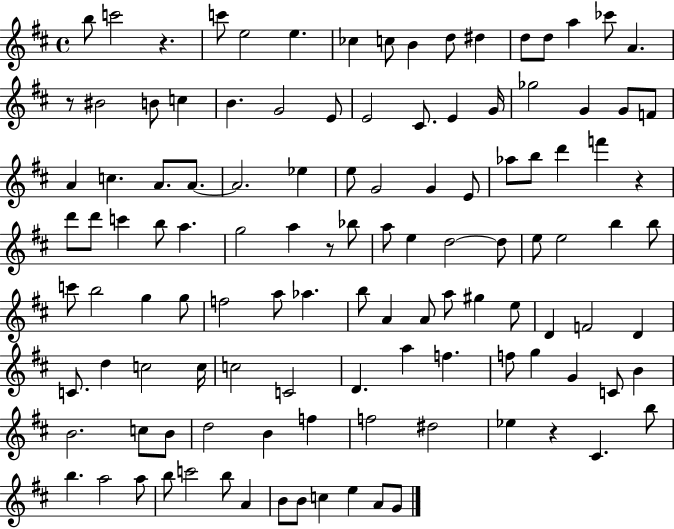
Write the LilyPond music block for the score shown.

{
  \clef treble
  \time 4/4
  \defaultTimeSignature
  \key d \major
  b''8 c'''2 r4. | c'''8 e''2 e''4. | ces''4 c''8 b'4 d''8 dis''4 | d''8 d''8 a''4 ces'''8 a'4. | \break r8 bis'2 b'8 c''4 | b'4. g'2 e'8 | e'2 cis'8. e'4 g'16 | ges''2 g'4 g'8 f'8 | \break a'4 c''4. a'8. a'8.~ | a'2. ees''4 | e''8 g'2 g'4 e'8 | aes''8 b''8 d'''4 f'''4 r4 | \break d'''8 d'''8 c'''4 b''8 a''4. | g''2 a''4 r8 bes''8 | a''8 e''4 d''2~ d''8 | e''8 e''2 b''4 b''8 | \break c'''8 b''2 g''4 g''8 | f''2 a''8 aes''4. | b''8 a'4 a'8 a''8 gis''4 e''8 | d'4 f'2 d'4 | \break c'8. d''4 c''2 c''16 | c''2 c'2 | d'4. a''4 f''4. | f''8 g''4 g'4 c'8 b'4 | \break b'2. c''8 b'8 | d''2 b'4 f''4 | f''2 dis''2 | ees''4 r4 cis'4. b''8 | \break b''4. a''2 a''8 | b''8 c'''2 b''8 a'4 | b'8 b'8 c''4 e''4 a'8 g'8 | \bar "|."
}